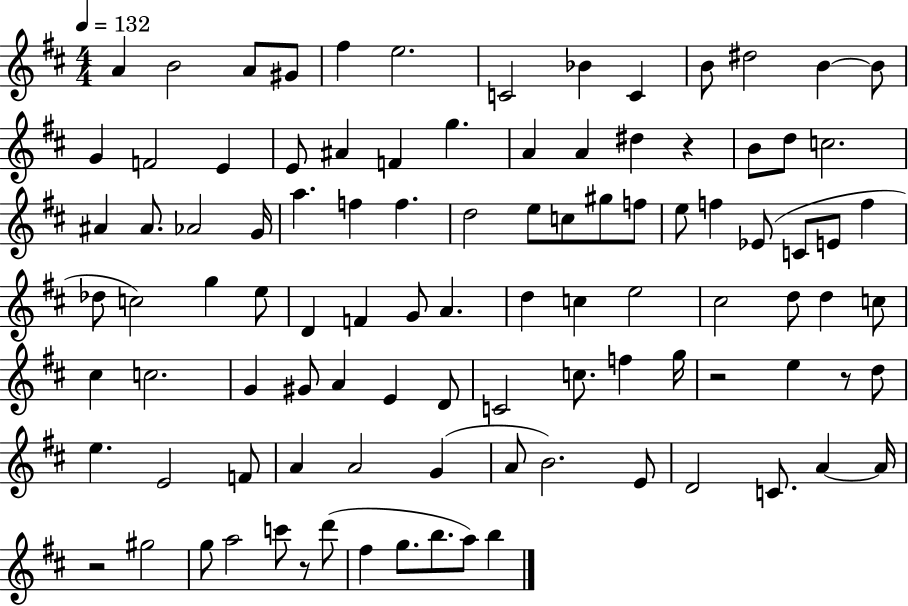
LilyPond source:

{
  \clef treble
  \numericTimeSignature
  \time 4/4
  \key d \major
  \tempo 4 = 132
  a'4 b'2 a'8 gis'8 | fis''4 e''2. | c'2 bes'4 c'4 | b'8 dis''2 b'4~ b'8 | \break g'4 f'2 e'4 | e'8 ais'4 f'4 g''4. | a'4 a'4 dis''4 r4 | b'8 d''8 c''2. | \break ais'4 ais'8. aes'2 g'16 | a''4. f''4 f''4. | d''2 e''8 c''8 gis''8 f''8 | e''8 f''4 ees'8( c'8 e'8 f''4 | \break des''8 c''2) g''4 e''8 | d'4 f'4 g'8 a'4. | d''4 c''4 e''2 | cis''2 d''8 d''4 c''8 | \break cis''4 c''2. | g'4 gis'8 a'4 e'4 d'8 | c'2 c''8. f''4 g''16 | r2 e''4 r8 d''8 | \break e''4. e'2 f'8 | a'4 a'2 g'4( | a'8 b'2.) e'8 | d'2 c'8. a'4~ a'16 | \break r2 gis''2 | g''8 a''2 c'''8 r8 d'''8( | fis''4 g''8. b''8. a''8) b''4 | \bar "|."
}